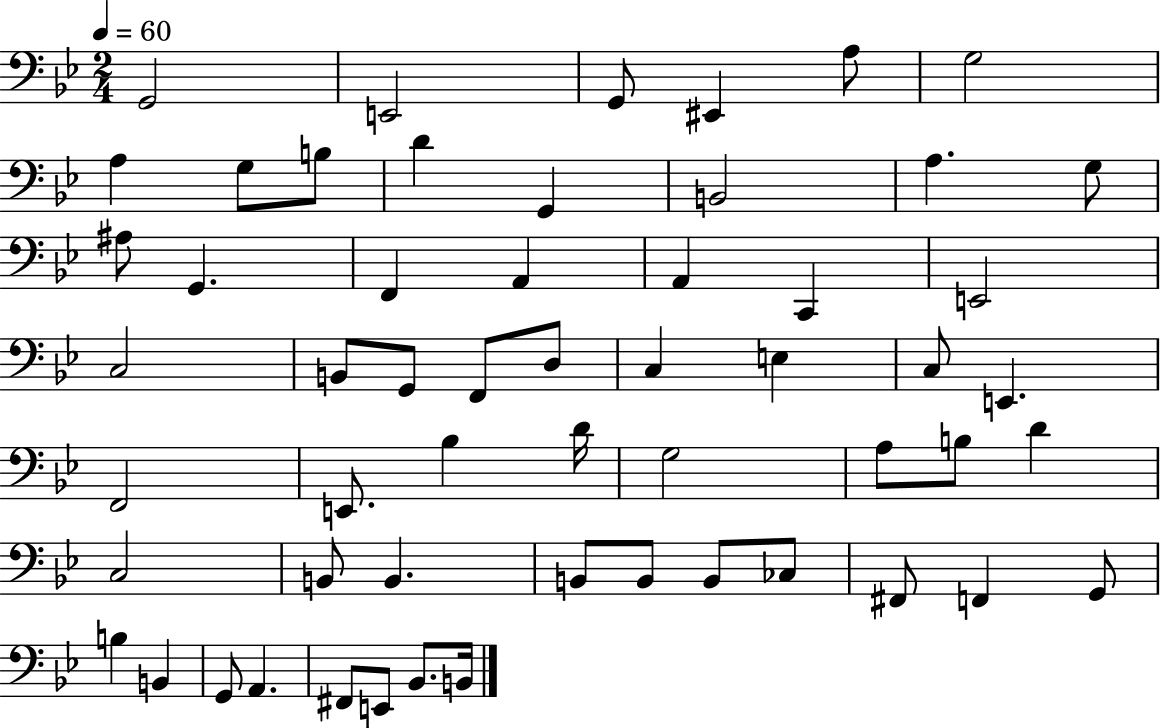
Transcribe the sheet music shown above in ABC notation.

X:1
T:
M:2/4
L:1/8
Q:1/4=60
K:Bb clef=bass
G,,4 | =E,,4 | G,, ^E,,2 A, | G,4 |
A,2 G, =B, | D2 G,,2 | =B,,4 | A,3 G, |
^A, G,,3 | F,,2 A,,2 | A,,2 C,,2 | =E,,4 |
C,4 | =B,, G,, F,, D, | C,2 =E,2 | C, =E,,3 |
F,,4 | =E,,3/2 B,2 D/2 | G,4 | A, =B, D2 |
C,4 | =B,, =B,,3 | =B,, =B,, =B,, _C, | ^F,, =F,,2 G,, |
=B,2 =B,,2 | G,, A,,3 | ^F,, =E,, B,,3/2 =B,,/2 |]